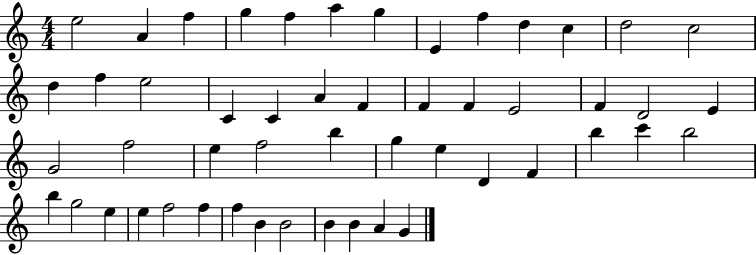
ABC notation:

X:1
T:
M:4/4
L:1/8
K:C
e4 A2 f2 | g2 f2 a2 g2 | E2 f2 d2 c2 | d4 c4 |
d2 f2 e4 | C2 C2 A2 F2 | F2 F2 E4 | F2 D4 E2 |
G4 f4 | e2 f4 b2 | g2 e2 D2 F2 | b2 c'2 b4 |
b2 g4 e2 | e2 f4 f2 | f2 B2 B4 | B2 B2 A2 G2 |]